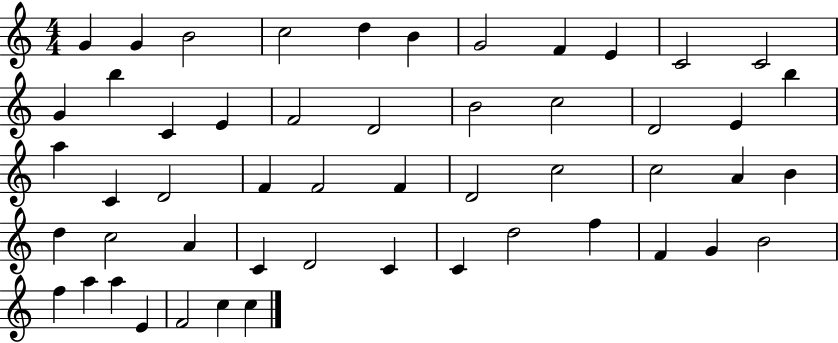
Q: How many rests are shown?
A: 0